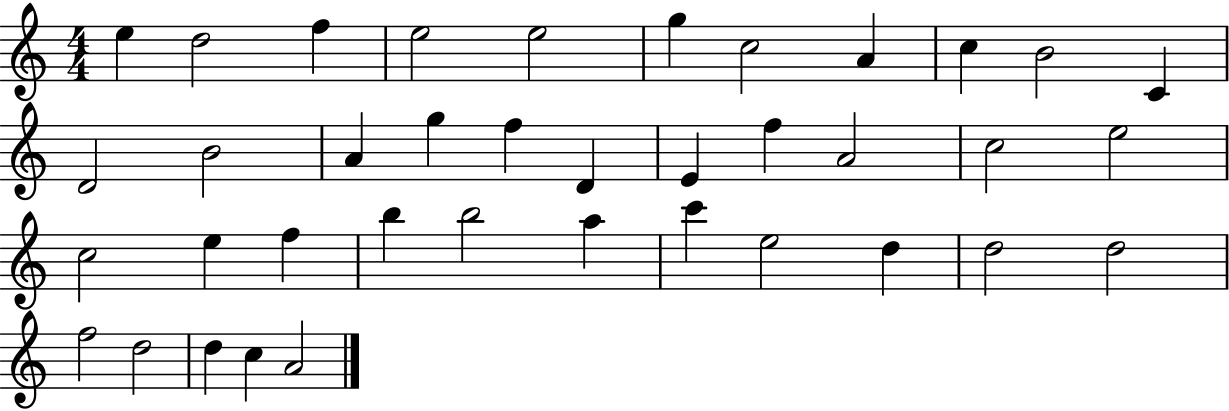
X:1
T:
M:4/4
L:1/8
K:C
e2 d4 f2 | e4 e4 | g2 c4 A2 | c2 B4 C2 |
D4 B4 | A2 g2 f2 D2 | E2 f2 A4 | c4 e4 |
c4 e2 f2 | b2 b4 a2 | c'2 e4 d2 | d4 d4 |
f4 d4 | d2 c2 A4 |]